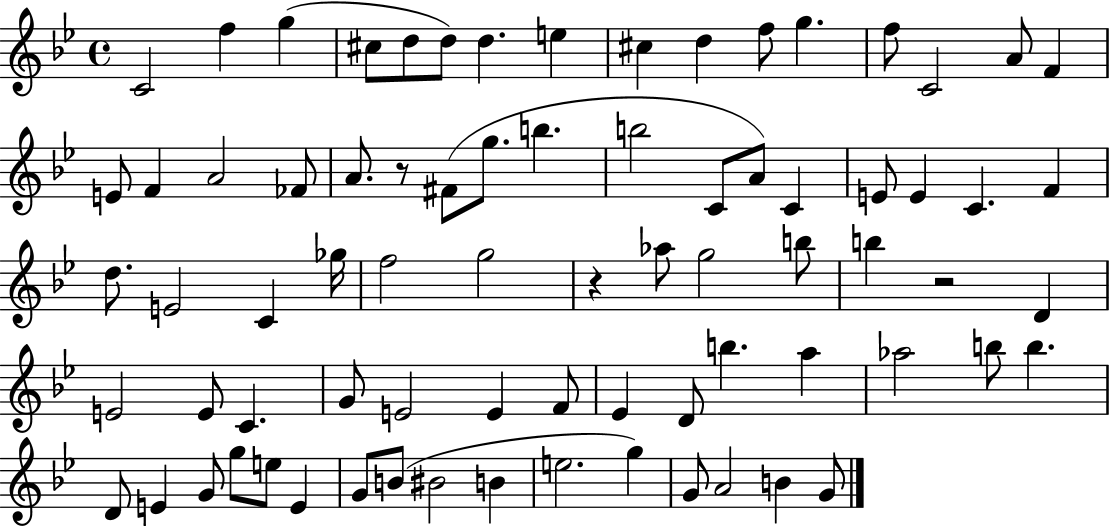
{
  \clef treble
  \time 4/4
  \defaultTimeSignature
  \key bes \major
  c'2 f''4 g''4( | cis''8 d''8 d''8) d''4. e''4 | cis''4 d''4 f''8 g''4. | f''8 c'2 a'8 f'4 | \break e'8 f'4 a'2 fes'8 | a'8. r8 fis'8( g''8. b''4. | b''2 c'8 a'8) c'4 | e'8 e'4 c'4. f'4 | \break d''8. e'2 c'4 ges''16 | f''2 g''2 | r4 aes''8 g''2 b''8 | b''4 r2 d'4 | \break e'2 e'8 c'4. | g'8 e'2 e'4 f'8 | ees'4 d'8 b''4. a''4 | aes''2 b''8 b''4. | \break d'8 e'4 g'8 g''8 e''8 e'4 | g'8 b'8( bis'2 b'4 | e''2. g''4) | g'8 a'2 b'4 g'8 | \break \bar "|."
}